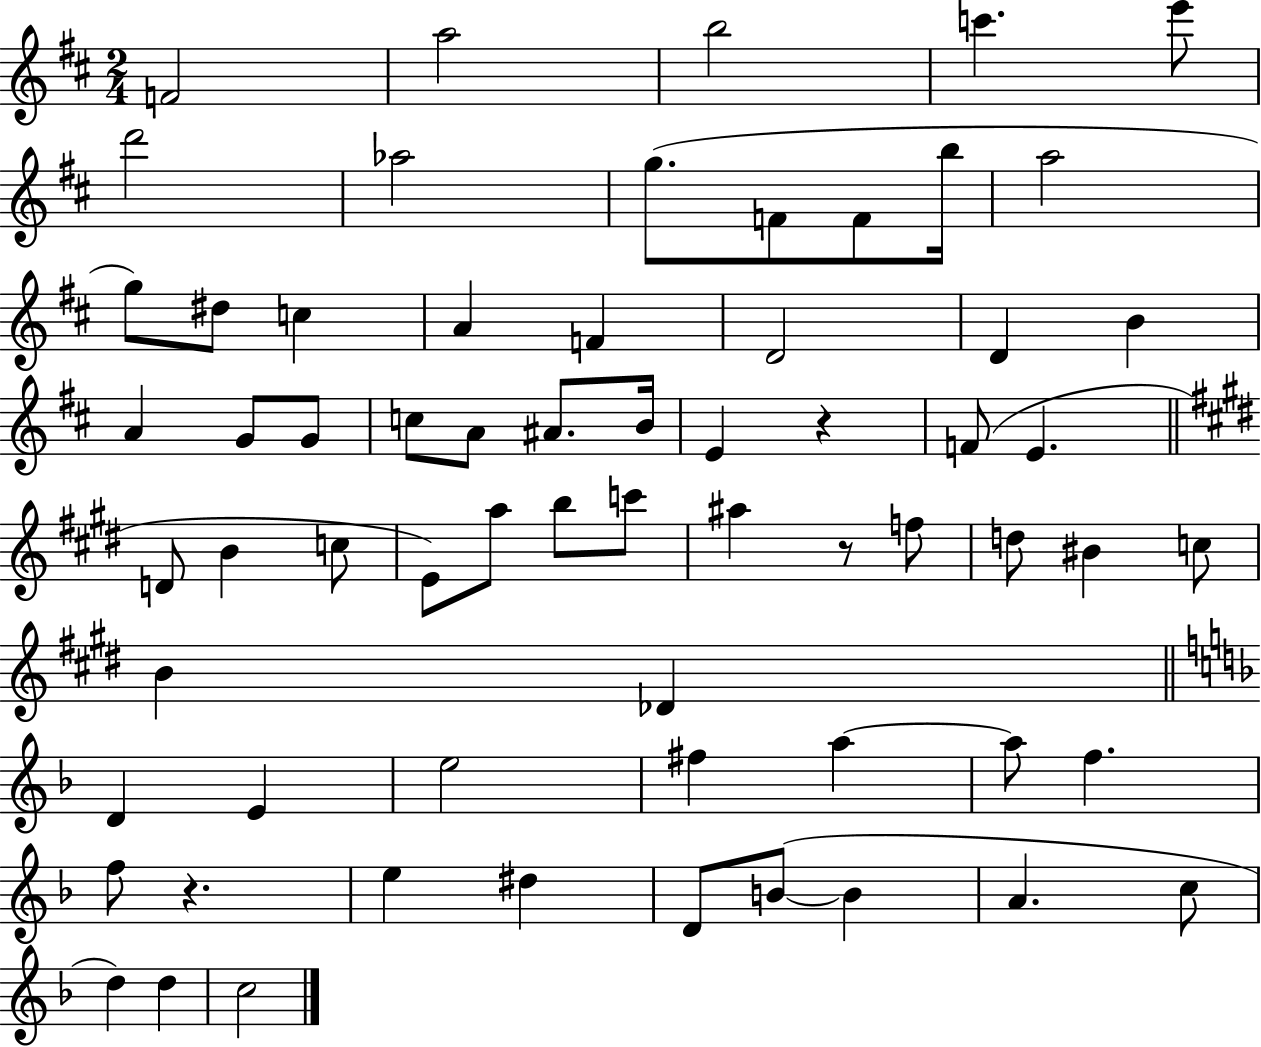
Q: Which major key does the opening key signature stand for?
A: D major